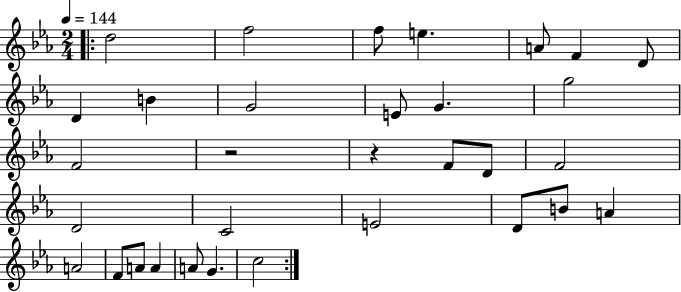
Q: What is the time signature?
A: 2/4